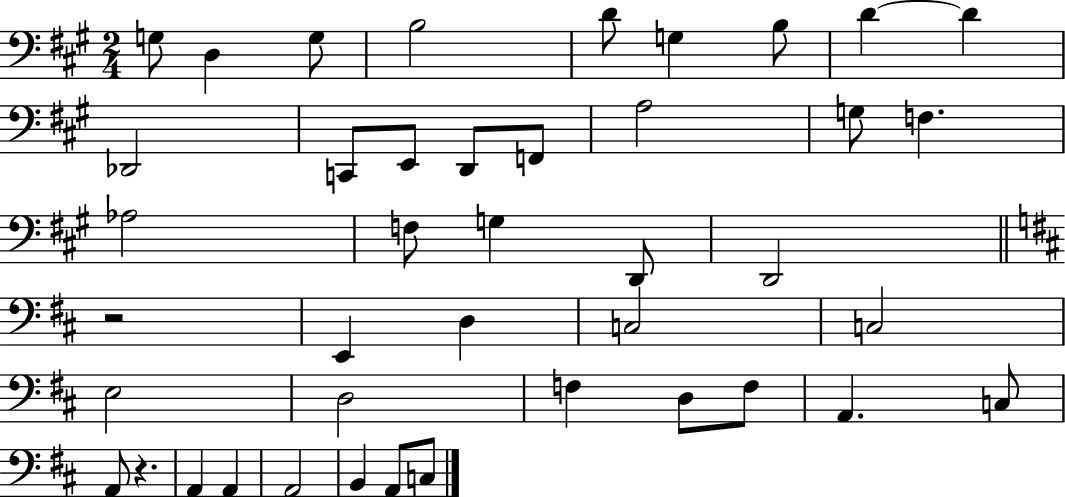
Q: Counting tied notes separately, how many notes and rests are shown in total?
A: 42